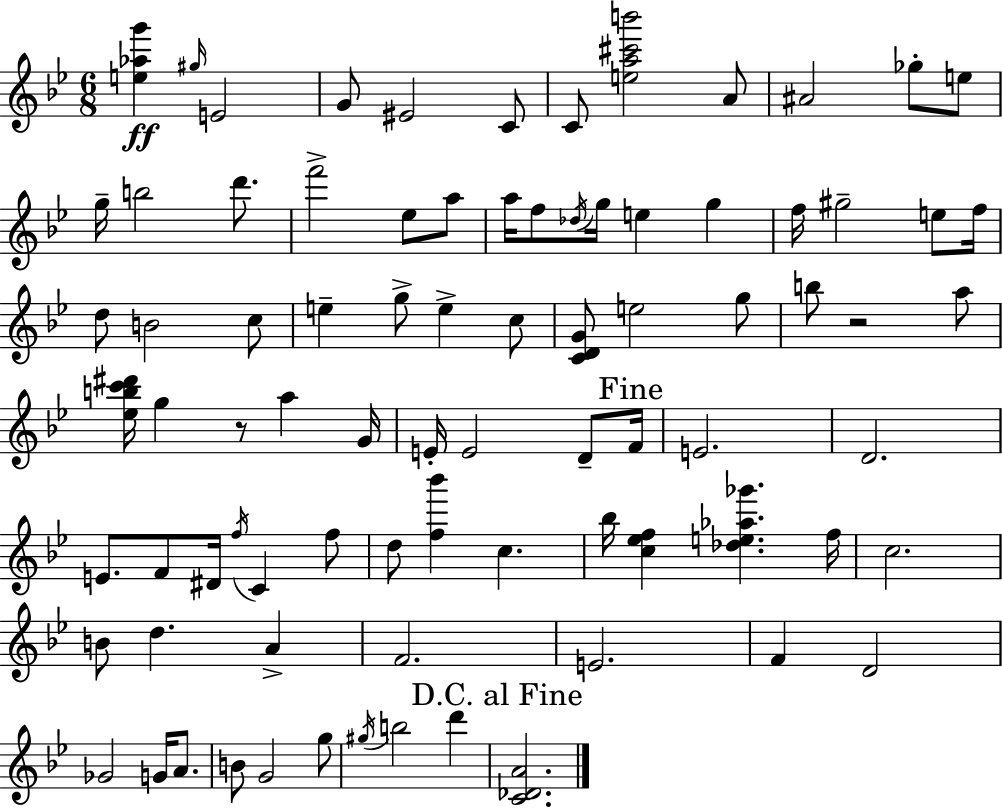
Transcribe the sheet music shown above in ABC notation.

X:1
T:
M:6/8
L:1/8
K:Gm
!ff![=e_ag']2 {^g/2} =E4 | G ^E4 C | C [=ea^c'=b']4 A | ^A4 ._g =e |
!tenuto!g/2 =b4 d'3/2 | !accent!f'4 e a | a/2 f {/_d/2} g/2 =e2 g2 | f/2 !tenuto!^g4 =e f/2 |
d =B4 c | !tenuto!=e2 !accent!g !accent!=e2 c | [CDG] =e4 g | =b z4 a |
[e=bc'^d']/2 g2 z a2 G/2 | .=E/2 =E4 !tenuto!D F/2 "^Fine"| =E6 | D6 |
=E3/2 F ^D/2 {/f/2} C2 f | d [fb']2 c3 | b/2 [cef]2 [_d=e_a_g']3 f/2 | c6 |
=B d3 !accent!A2 | F6 | =E6 | F2 D4 |
_G4 =G/2 A3/2 | =B G4 g | {/^g/2} =b4 d'2 | [C_DA]6 "^D.C. al Fine"|]